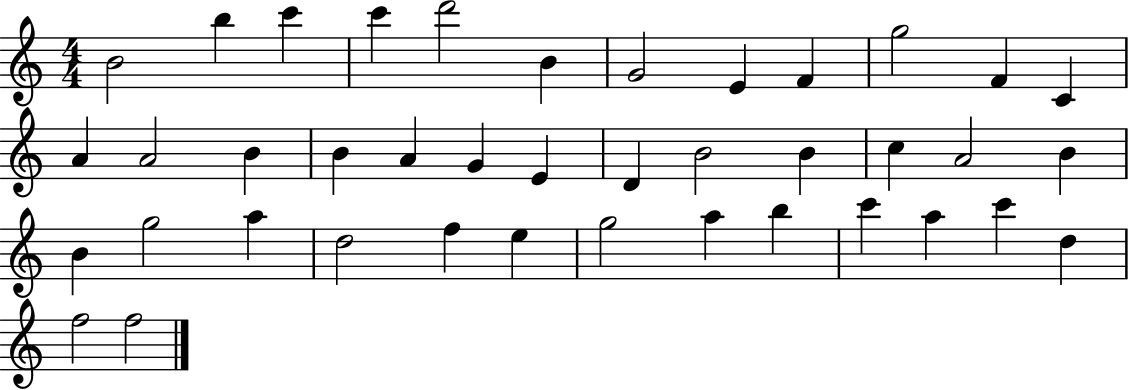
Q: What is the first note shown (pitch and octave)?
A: B4